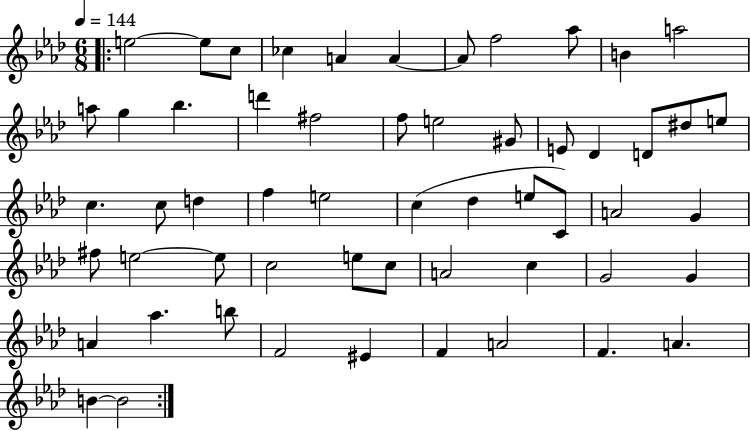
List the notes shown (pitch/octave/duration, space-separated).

E5/h E5/e C5/e Cb5/q A4/q A4/q A4/e F5/h Ab5/e B4/q A5/h A5/e G5/q Bb5/q. D6/q F#5/h F5/e E5/h G#4/e E4/e Db4/q D4/e D#5/e E5/e C5/q. C5/e D5/q F5/q E5/h C5/q Db5/q E5/e C4/e A4/h G4/q F#5/e E5/h E5/e C5/h E5/e C5/e A4/h C5/q G4/h G4/q A4/q Ab5/q. B5/e F4/h E#4/q F4/q A4/h F4/q. A4/q. B4/q B4/h